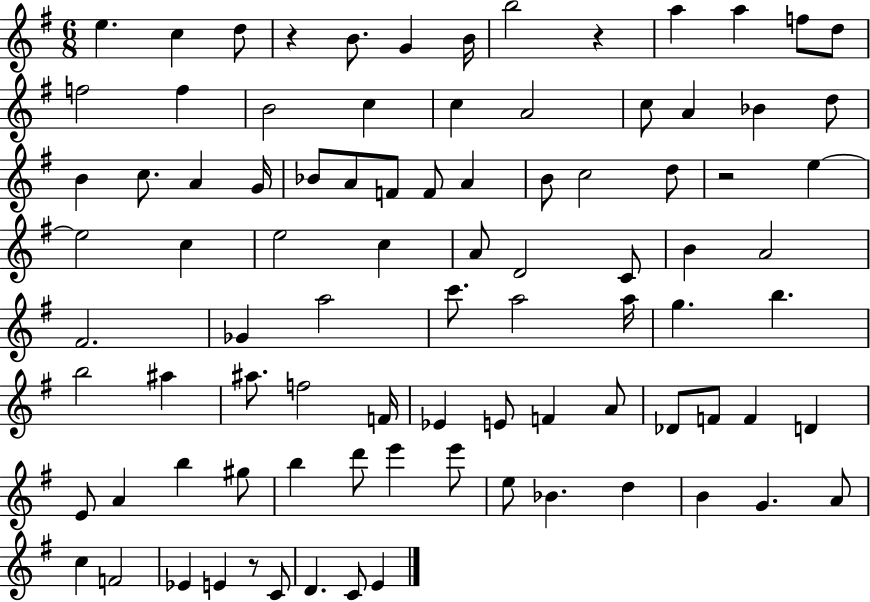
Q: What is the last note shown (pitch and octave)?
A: E4